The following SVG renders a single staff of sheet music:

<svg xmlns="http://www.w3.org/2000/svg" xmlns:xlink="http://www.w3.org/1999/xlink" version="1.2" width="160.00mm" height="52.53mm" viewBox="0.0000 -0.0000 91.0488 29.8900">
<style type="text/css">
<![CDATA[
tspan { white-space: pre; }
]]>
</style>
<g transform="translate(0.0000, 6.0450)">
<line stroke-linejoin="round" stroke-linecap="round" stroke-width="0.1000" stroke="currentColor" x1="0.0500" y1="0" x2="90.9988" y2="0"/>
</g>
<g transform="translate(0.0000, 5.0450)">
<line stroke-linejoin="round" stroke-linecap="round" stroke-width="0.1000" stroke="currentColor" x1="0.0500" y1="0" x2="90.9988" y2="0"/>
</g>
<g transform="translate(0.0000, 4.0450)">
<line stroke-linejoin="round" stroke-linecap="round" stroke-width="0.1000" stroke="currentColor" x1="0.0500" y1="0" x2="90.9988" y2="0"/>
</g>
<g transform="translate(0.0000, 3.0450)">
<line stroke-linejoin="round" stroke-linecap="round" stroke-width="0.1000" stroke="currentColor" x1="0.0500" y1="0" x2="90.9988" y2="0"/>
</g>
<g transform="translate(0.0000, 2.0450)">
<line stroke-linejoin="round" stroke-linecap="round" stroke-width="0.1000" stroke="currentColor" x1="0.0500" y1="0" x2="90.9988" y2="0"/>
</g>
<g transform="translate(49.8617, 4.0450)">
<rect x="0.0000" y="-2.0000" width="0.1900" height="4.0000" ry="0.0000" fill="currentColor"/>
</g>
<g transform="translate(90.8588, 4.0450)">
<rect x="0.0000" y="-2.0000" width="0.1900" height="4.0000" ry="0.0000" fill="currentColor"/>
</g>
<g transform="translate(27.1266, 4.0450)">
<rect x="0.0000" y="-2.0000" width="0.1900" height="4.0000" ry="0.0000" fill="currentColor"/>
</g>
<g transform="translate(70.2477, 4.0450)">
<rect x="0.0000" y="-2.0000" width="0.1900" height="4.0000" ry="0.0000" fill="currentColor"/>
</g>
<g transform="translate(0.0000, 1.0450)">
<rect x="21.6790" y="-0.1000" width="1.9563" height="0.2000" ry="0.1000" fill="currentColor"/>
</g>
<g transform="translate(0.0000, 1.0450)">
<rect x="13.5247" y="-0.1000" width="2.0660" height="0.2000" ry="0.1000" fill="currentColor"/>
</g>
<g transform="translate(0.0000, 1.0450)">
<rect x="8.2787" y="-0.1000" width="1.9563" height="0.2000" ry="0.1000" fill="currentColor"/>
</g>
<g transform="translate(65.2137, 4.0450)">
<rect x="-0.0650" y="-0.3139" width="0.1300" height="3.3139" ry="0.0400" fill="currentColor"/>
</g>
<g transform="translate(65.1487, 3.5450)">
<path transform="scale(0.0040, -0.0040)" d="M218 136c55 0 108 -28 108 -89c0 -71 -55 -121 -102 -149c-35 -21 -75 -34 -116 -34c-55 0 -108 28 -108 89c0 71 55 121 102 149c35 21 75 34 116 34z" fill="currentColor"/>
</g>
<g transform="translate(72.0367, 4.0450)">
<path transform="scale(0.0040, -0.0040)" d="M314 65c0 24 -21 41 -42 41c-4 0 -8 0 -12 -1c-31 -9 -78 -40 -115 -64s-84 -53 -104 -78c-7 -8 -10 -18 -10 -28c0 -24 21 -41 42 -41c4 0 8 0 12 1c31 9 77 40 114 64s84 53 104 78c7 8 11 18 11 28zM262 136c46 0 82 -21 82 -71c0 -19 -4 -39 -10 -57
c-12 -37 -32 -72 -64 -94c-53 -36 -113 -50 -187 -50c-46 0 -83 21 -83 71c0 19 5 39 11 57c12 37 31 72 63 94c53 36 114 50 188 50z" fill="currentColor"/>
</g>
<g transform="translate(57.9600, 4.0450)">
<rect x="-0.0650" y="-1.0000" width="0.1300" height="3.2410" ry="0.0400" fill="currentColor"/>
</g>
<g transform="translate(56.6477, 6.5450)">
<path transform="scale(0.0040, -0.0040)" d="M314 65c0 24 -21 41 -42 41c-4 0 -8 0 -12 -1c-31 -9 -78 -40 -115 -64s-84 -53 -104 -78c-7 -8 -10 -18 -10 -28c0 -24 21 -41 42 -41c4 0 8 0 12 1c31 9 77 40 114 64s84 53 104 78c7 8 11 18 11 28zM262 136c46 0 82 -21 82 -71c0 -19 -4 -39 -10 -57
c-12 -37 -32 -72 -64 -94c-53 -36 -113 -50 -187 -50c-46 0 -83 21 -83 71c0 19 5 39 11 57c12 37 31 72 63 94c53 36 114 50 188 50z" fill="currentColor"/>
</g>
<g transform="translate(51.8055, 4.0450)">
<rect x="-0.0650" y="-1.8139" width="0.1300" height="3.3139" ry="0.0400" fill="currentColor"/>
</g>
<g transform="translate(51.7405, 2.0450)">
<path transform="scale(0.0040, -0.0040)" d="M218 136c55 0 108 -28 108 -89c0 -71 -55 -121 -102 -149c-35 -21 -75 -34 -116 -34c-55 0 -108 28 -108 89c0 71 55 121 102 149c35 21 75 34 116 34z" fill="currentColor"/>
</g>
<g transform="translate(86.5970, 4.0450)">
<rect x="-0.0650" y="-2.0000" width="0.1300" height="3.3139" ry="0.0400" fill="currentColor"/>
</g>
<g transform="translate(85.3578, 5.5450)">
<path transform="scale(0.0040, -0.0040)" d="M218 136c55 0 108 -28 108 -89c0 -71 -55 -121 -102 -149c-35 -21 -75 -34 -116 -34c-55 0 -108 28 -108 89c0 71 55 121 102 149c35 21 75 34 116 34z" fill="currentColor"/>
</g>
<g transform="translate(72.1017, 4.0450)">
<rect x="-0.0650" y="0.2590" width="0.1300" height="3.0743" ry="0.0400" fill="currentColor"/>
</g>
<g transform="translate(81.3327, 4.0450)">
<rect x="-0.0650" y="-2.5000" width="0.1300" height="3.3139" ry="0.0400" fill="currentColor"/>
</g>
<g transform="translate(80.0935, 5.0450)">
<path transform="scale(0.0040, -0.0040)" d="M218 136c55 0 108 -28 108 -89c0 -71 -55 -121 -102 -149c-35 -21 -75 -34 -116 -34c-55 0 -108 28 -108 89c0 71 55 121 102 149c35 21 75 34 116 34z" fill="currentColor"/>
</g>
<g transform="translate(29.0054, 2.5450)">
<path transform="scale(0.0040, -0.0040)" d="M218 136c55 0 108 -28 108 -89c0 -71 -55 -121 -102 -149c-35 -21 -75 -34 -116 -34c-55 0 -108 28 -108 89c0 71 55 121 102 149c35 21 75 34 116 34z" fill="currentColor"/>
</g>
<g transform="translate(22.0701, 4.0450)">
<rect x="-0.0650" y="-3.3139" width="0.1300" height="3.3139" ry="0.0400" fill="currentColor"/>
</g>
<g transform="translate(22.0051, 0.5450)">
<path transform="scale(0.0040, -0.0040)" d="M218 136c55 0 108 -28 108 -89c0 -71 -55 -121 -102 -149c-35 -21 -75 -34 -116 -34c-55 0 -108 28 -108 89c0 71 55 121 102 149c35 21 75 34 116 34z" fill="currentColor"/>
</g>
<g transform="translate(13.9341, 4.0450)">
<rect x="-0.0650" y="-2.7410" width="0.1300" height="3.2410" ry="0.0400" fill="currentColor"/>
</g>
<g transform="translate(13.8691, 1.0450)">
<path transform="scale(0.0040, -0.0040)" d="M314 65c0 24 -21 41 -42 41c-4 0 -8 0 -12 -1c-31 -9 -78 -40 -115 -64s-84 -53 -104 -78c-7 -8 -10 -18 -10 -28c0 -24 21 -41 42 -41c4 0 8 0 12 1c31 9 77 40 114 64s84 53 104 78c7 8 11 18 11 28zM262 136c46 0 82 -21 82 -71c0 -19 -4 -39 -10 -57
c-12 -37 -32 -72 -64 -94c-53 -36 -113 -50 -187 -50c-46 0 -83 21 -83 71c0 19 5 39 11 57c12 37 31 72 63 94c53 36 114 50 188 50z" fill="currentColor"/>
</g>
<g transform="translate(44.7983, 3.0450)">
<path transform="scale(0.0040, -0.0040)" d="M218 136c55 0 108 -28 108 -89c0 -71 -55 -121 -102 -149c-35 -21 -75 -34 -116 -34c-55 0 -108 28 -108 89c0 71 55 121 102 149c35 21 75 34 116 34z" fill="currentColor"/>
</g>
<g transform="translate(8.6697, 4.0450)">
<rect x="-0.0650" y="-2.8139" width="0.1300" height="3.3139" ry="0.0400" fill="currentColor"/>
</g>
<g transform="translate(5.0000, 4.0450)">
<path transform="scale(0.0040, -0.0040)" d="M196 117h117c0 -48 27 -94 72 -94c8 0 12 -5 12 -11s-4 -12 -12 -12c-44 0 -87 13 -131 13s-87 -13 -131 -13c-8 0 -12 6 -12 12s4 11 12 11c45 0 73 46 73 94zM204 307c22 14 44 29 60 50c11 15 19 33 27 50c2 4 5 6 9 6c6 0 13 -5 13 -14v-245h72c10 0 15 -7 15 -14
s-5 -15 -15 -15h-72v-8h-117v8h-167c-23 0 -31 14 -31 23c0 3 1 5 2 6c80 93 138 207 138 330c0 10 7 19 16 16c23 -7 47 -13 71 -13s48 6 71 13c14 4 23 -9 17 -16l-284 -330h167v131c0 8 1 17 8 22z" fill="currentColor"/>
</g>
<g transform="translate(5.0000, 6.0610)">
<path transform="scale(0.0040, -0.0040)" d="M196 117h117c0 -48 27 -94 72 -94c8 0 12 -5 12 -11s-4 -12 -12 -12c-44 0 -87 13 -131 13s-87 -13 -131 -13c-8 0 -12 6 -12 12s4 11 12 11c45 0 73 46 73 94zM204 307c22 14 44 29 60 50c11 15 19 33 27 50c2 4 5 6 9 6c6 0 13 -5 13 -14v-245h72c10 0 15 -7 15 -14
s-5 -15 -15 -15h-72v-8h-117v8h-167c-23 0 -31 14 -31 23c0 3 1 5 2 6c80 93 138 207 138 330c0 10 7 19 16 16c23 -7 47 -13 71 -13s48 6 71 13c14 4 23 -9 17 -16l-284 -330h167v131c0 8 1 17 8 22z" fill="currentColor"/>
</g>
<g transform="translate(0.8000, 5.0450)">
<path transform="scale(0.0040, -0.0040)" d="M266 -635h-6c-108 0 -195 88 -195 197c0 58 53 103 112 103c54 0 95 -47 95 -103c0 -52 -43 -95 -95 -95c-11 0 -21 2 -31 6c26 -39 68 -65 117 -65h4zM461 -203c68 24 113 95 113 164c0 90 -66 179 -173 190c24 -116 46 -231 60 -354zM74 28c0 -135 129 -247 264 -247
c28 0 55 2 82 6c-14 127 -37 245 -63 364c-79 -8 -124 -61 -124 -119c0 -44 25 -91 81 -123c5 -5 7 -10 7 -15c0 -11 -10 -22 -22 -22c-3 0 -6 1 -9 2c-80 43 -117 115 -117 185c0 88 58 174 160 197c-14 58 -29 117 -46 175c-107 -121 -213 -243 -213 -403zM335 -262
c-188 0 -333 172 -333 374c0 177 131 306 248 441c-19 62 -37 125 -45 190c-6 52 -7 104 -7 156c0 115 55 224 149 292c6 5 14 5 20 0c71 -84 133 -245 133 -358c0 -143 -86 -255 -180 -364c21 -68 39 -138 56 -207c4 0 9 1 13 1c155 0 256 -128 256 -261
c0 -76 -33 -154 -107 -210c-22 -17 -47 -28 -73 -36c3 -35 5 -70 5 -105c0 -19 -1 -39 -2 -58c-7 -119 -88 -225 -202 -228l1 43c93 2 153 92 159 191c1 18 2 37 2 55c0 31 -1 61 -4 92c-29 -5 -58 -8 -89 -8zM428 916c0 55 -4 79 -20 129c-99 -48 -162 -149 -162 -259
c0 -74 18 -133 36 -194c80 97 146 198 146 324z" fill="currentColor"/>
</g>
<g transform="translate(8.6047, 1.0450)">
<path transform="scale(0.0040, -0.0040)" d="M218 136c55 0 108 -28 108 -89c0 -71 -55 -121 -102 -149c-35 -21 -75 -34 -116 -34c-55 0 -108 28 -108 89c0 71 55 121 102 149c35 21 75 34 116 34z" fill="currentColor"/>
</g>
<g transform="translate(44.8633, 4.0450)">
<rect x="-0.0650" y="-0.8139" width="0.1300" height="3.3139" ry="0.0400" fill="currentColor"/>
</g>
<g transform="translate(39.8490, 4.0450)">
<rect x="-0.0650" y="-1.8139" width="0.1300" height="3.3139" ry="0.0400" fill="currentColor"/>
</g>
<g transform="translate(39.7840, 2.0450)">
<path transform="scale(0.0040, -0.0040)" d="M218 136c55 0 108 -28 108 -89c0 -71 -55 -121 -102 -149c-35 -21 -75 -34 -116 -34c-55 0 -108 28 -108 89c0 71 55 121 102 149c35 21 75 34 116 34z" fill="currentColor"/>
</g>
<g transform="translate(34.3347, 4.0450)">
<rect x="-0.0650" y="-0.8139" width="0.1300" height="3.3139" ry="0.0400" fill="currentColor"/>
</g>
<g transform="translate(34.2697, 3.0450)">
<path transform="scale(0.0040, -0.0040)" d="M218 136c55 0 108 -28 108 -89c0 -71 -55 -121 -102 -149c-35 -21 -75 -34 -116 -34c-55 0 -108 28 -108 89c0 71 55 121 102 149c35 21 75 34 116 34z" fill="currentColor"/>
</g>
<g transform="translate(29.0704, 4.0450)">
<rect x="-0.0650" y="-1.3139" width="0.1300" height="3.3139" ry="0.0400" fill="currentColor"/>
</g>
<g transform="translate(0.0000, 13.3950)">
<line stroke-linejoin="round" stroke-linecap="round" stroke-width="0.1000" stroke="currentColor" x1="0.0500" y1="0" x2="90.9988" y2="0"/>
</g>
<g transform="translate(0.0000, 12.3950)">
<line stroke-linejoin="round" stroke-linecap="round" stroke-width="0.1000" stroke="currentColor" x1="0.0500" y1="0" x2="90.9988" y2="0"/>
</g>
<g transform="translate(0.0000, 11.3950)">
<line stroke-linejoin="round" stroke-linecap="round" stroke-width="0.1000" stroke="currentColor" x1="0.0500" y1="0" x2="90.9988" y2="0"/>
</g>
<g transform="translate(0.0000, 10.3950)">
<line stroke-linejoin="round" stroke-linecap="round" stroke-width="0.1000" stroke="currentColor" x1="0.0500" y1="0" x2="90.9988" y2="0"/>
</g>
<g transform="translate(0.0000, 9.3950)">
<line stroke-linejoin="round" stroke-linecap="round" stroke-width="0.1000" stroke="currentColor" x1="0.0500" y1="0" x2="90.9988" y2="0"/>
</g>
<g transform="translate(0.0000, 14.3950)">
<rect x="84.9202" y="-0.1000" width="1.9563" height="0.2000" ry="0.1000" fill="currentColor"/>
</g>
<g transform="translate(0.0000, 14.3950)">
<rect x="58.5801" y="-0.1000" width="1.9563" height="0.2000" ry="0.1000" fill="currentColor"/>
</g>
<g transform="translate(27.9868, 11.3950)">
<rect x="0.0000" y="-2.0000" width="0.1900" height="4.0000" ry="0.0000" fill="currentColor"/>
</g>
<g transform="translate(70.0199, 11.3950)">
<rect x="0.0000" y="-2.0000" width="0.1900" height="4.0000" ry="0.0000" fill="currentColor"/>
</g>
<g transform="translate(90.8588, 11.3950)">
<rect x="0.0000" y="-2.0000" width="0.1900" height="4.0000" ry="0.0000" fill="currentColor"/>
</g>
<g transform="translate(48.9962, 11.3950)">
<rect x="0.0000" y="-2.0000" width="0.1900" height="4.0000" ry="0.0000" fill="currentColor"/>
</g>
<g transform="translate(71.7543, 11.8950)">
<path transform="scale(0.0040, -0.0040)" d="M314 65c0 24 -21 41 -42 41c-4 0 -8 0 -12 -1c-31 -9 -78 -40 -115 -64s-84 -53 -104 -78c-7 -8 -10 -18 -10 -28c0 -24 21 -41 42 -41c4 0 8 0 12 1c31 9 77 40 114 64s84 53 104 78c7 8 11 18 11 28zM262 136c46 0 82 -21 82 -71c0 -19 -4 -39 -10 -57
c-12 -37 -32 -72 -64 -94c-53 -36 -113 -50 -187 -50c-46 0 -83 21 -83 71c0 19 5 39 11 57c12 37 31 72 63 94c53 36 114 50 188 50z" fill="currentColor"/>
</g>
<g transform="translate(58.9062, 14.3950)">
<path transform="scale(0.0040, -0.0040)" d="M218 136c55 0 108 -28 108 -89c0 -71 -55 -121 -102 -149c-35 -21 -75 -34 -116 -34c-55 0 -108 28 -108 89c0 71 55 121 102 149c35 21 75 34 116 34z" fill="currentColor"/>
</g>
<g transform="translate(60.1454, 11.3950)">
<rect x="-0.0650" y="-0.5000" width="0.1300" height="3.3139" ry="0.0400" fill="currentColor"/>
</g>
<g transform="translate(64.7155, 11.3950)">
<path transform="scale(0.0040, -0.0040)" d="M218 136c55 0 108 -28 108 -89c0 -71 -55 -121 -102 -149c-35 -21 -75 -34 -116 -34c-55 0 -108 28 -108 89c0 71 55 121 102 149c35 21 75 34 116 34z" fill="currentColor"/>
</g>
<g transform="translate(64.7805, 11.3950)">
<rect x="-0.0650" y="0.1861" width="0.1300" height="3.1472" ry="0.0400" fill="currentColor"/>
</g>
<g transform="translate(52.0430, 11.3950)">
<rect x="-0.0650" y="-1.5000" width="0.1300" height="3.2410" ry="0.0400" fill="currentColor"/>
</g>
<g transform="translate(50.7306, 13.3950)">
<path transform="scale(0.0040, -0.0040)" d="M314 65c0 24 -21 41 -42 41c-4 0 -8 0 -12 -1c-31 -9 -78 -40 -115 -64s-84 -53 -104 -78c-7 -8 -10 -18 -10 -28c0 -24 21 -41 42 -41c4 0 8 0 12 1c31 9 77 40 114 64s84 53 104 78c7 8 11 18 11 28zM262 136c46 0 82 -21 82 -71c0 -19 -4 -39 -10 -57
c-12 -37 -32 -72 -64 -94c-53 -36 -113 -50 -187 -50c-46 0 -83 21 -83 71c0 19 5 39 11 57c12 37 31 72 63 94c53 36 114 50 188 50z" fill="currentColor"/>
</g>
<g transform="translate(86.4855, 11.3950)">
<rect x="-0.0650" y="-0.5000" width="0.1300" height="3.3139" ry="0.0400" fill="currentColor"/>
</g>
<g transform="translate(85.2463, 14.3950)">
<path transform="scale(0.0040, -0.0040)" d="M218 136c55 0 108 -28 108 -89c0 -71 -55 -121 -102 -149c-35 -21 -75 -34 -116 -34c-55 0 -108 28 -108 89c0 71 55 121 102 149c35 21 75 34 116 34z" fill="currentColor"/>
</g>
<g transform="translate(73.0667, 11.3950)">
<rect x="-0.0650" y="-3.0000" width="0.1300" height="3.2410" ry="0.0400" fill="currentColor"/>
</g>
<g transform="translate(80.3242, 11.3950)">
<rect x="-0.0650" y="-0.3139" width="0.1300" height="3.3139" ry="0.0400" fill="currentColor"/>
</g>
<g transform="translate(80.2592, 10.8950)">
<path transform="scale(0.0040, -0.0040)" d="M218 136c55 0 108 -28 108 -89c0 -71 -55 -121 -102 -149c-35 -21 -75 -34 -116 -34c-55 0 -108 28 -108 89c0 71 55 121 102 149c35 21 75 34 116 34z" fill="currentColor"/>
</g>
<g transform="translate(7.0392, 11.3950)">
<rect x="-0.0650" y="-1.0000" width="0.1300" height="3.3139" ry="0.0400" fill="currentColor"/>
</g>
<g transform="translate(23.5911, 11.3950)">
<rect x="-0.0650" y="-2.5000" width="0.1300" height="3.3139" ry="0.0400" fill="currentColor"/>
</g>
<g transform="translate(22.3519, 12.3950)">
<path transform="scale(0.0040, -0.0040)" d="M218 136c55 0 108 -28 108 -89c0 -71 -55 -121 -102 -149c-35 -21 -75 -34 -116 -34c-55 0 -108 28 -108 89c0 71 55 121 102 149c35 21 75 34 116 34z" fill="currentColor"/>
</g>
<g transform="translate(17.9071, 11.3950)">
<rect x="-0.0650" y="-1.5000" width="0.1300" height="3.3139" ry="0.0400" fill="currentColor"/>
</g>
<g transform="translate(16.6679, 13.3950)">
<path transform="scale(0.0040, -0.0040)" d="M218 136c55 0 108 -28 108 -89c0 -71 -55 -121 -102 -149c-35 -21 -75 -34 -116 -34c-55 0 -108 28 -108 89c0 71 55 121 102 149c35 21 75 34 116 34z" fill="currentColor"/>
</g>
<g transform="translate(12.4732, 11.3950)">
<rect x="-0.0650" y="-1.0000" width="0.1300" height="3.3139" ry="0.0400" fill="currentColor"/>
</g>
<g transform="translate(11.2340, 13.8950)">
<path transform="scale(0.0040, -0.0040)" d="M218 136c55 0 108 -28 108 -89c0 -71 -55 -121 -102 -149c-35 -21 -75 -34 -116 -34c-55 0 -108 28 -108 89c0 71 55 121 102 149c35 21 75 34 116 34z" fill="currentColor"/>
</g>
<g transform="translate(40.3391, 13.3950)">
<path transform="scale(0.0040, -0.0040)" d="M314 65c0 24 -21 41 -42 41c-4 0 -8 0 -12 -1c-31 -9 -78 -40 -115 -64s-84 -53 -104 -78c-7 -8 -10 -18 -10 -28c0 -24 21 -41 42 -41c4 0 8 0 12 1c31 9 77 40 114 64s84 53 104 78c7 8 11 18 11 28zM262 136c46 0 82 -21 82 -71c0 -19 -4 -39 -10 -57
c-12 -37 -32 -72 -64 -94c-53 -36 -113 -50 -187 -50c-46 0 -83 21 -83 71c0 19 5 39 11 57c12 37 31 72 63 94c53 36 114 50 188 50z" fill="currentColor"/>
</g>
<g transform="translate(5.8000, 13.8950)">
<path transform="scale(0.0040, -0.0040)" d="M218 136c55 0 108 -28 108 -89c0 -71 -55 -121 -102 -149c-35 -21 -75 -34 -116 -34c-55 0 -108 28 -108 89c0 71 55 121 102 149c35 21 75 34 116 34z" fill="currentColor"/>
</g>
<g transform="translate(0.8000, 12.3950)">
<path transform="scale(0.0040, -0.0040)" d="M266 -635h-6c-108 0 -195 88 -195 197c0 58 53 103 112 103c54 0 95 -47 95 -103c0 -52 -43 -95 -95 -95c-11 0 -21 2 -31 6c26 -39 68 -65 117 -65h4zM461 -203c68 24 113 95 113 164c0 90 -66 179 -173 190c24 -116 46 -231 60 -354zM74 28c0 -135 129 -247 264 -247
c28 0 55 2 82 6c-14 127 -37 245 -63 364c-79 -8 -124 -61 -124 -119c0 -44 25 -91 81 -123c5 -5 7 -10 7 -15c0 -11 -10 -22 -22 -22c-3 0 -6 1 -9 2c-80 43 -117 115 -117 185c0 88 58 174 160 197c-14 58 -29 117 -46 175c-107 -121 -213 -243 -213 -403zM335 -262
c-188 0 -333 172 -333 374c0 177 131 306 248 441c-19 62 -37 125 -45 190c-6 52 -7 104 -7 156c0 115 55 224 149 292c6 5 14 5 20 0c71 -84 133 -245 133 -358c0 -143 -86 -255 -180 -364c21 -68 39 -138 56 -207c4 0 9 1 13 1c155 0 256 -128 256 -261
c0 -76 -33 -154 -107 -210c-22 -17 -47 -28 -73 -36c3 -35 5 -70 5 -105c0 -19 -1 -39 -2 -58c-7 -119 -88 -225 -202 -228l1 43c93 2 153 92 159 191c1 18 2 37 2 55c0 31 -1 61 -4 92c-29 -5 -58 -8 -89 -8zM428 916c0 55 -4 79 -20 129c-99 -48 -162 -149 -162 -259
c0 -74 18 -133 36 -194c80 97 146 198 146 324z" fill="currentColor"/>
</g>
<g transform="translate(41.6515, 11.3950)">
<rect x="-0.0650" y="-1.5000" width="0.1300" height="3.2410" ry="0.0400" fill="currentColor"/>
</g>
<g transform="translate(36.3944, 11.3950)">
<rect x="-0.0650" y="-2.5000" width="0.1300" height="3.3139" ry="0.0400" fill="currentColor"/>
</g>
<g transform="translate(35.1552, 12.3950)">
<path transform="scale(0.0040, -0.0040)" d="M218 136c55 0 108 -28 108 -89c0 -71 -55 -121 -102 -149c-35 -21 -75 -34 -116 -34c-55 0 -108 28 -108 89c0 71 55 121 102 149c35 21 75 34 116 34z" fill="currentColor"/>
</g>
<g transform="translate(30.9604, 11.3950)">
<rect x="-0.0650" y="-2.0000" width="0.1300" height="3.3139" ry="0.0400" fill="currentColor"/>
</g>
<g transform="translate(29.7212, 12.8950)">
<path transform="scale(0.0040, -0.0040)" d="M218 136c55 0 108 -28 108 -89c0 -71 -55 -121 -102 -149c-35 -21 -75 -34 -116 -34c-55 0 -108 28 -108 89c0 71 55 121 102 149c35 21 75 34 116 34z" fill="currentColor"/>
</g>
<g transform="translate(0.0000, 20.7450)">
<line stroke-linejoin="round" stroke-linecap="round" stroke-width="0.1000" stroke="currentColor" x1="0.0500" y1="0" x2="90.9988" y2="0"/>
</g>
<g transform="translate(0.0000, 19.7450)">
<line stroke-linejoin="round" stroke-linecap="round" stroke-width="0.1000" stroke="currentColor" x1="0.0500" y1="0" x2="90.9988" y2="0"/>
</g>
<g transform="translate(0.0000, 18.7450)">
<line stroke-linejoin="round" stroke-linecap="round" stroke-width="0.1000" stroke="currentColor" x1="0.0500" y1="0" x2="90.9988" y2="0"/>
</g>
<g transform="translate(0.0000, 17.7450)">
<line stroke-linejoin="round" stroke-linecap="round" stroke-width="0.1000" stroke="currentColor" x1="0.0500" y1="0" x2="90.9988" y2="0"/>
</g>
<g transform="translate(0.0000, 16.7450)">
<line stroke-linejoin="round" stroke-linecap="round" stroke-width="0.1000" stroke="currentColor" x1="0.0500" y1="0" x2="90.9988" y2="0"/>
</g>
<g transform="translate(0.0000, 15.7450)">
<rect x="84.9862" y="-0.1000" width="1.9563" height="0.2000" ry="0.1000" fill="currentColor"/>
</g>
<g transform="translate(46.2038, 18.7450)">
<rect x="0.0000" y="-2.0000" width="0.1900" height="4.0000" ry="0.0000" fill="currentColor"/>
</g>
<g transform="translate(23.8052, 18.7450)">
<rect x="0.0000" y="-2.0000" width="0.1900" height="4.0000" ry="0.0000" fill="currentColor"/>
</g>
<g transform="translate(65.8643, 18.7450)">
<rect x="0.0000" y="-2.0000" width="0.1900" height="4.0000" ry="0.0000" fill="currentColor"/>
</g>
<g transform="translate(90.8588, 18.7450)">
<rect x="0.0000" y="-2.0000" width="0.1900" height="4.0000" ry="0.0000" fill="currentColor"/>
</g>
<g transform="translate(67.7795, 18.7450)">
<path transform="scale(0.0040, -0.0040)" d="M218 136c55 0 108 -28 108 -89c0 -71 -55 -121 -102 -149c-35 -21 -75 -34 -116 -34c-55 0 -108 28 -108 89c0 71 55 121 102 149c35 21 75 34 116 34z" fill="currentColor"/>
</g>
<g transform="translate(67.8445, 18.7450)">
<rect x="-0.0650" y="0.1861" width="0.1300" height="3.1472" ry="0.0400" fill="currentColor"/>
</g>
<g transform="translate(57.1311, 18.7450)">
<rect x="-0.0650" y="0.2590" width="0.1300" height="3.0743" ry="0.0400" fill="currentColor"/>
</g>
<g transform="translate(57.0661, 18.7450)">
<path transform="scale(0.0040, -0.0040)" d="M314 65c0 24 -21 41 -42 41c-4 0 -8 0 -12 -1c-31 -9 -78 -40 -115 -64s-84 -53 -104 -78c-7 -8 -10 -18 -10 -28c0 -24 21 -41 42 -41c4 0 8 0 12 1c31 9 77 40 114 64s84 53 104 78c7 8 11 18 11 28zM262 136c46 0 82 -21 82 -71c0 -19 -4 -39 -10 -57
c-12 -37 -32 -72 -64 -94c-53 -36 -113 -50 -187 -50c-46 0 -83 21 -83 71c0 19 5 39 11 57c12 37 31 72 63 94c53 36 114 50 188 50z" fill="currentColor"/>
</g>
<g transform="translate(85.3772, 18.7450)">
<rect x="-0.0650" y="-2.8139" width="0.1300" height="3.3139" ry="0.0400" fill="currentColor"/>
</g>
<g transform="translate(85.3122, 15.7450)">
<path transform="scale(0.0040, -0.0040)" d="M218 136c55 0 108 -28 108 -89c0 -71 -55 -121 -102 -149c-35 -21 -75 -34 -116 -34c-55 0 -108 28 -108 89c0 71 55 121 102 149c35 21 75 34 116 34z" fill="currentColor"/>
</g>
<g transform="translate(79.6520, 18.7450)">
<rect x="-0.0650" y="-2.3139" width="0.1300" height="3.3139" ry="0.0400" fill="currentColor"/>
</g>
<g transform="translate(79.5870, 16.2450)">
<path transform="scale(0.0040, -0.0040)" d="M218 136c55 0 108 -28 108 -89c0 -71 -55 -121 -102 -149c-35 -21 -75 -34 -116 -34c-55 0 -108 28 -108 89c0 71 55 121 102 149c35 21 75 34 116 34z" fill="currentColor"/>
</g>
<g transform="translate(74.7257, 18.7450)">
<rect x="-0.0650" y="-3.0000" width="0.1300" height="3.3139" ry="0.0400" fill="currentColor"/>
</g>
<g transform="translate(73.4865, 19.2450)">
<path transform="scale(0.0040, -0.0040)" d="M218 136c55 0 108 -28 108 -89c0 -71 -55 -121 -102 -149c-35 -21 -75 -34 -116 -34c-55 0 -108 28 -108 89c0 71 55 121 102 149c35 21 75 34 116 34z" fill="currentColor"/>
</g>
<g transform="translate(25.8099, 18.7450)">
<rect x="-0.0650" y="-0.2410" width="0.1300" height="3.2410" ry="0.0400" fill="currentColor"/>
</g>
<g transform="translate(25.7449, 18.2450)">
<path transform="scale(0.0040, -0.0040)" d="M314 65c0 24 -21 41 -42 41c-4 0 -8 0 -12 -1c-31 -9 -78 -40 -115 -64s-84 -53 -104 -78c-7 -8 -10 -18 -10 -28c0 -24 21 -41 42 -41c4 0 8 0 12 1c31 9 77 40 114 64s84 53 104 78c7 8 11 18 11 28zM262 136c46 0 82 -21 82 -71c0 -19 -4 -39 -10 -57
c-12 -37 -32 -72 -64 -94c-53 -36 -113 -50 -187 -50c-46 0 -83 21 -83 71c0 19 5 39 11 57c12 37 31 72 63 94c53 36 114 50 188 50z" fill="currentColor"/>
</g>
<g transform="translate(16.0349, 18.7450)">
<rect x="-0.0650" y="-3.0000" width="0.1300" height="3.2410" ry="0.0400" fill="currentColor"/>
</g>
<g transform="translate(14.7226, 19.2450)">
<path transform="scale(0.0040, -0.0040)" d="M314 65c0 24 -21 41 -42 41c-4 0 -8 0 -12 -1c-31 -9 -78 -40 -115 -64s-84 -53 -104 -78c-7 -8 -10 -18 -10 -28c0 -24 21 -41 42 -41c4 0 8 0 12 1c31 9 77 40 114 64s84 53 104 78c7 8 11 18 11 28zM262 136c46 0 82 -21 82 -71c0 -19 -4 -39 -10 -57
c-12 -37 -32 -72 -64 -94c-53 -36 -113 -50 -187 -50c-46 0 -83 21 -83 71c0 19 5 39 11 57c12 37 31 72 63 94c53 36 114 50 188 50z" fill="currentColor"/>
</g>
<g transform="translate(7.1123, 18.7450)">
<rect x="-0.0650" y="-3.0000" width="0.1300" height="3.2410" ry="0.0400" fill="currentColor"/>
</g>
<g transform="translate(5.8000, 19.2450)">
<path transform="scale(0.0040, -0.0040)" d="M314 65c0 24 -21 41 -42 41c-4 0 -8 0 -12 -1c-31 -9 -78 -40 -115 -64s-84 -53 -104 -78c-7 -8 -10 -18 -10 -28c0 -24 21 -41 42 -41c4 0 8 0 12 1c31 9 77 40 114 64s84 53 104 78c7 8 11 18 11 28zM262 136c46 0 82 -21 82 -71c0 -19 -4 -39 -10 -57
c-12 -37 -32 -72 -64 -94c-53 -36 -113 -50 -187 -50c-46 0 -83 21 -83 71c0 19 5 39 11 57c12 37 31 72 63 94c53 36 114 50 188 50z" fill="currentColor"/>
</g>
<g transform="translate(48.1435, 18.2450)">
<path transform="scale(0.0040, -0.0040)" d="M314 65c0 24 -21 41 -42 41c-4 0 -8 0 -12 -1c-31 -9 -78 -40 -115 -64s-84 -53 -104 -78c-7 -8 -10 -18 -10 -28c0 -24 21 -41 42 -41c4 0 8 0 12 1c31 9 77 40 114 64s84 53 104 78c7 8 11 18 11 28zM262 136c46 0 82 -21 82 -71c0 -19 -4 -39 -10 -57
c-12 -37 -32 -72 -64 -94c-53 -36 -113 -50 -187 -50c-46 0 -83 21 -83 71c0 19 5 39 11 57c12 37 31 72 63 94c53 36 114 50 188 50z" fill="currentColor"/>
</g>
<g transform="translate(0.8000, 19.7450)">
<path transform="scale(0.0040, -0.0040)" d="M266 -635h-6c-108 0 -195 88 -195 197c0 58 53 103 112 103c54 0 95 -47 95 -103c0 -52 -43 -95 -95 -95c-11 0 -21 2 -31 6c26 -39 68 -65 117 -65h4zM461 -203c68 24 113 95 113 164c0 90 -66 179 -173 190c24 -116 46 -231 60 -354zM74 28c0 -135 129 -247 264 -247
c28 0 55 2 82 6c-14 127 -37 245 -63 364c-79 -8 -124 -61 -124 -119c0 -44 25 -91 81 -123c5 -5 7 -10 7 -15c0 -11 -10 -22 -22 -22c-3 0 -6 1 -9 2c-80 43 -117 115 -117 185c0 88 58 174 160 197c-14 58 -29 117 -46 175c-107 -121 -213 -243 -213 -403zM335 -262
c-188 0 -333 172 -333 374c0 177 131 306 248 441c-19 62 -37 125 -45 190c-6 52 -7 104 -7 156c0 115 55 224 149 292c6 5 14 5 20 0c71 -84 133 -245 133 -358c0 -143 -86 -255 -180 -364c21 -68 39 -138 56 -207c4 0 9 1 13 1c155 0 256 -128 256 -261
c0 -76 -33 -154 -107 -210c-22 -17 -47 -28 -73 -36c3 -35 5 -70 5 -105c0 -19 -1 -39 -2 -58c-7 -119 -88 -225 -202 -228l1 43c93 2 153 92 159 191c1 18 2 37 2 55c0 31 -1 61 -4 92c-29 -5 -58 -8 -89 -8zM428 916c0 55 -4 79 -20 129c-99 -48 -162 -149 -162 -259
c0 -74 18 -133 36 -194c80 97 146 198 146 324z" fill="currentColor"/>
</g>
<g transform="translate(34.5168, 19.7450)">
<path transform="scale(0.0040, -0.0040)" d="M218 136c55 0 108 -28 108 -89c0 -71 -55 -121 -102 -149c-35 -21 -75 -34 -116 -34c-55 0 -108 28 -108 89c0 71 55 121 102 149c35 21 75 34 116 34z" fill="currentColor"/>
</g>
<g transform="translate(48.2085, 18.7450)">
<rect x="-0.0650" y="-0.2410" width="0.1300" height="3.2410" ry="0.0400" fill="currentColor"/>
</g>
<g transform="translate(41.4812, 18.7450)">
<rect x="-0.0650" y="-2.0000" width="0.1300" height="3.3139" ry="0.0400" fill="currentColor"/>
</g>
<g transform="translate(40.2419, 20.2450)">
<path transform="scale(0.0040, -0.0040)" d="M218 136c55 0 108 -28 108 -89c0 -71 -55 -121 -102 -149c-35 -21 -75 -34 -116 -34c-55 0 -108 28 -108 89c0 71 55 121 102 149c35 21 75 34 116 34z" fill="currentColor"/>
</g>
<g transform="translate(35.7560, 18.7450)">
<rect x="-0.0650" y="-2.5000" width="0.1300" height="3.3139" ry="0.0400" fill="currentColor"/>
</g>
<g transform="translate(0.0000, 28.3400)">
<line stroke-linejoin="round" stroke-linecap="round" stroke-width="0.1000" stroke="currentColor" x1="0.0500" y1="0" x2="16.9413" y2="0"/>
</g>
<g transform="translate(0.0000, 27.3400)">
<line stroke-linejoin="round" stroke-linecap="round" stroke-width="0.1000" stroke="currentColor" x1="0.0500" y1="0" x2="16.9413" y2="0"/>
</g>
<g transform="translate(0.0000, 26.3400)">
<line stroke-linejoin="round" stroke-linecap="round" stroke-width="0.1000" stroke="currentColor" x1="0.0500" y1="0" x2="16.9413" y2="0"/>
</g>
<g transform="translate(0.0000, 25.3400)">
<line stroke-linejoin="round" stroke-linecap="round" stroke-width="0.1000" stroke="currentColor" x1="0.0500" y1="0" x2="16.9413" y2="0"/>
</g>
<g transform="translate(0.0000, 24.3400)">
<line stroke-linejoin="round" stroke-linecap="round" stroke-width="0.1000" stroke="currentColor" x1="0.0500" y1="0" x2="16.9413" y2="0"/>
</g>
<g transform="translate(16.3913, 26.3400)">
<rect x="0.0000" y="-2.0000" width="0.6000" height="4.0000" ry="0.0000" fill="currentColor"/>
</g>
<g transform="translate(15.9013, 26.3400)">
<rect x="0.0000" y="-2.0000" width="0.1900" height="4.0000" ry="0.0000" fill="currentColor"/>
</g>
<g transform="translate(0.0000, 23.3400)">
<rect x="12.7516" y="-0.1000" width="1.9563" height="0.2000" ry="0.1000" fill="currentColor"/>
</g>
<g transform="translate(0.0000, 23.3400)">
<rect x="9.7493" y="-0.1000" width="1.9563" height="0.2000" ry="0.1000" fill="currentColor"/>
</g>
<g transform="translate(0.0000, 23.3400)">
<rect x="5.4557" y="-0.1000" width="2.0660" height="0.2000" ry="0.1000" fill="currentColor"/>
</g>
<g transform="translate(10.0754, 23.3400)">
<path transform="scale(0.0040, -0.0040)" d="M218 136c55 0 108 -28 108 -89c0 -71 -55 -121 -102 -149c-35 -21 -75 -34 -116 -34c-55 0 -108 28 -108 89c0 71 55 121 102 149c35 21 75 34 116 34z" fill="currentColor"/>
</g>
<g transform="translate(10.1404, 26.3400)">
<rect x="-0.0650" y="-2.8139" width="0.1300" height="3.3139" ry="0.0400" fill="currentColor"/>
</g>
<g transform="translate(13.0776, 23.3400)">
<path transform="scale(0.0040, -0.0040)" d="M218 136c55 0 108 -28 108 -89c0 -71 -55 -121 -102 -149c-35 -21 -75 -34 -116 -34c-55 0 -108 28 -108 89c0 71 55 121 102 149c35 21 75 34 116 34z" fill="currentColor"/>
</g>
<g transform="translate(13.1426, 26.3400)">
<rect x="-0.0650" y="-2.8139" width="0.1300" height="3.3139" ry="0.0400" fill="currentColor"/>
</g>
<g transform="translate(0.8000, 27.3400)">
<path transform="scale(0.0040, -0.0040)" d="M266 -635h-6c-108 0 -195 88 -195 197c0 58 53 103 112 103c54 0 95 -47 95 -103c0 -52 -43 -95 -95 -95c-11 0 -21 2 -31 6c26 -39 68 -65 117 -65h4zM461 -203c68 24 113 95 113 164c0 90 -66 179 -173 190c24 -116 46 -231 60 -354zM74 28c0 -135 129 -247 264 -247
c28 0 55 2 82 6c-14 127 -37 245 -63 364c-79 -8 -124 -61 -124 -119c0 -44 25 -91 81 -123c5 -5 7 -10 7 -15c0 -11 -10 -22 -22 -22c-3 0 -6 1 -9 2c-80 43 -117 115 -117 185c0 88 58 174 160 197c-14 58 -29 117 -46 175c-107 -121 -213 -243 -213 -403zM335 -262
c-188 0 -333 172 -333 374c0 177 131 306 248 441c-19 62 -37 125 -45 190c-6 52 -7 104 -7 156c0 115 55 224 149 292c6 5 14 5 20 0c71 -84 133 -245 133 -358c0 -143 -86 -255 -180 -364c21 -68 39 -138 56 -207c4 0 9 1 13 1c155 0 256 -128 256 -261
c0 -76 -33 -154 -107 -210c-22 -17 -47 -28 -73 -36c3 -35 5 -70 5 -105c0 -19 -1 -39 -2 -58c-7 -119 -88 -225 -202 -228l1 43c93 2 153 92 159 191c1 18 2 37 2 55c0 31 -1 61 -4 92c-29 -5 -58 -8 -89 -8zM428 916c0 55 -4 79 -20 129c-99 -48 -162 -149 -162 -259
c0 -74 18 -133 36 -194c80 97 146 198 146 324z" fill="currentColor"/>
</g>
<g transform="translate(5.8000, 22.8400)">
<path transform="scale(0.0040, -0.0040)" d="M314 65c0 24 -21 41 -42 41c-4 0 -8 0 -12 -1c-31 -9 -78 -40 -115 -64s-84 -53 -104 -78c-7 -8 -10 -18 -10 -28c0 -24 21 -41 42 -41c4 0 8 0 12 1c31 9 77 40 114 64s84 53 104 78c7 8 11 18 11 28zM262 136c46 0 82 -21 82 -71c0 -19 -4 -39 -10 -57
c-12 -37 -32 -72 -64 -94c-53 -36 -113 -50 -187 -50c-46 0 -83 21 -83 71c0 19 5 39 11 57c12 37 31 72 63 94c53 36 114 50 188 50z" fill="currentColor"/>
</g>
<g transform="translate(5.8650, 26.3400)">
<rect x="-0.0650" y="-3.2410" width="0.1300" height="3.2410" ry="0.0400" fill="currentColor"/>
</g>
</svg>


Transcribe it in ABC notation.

X:1
T:
M:4/4
L:1/8
K:C
a2 a4 b2 | e2 d2 f2 d2 | f2 D4 c2 | B4 G2 F2 |
D2 D2 E2 G2 | F2 G2 E4 | E4 C2 B2 | A4 c2 C2 |
A4 A4 | c4 G2 F2 | c4 B4 | B2 A2 g2 a2 |
b4 a2 a2 |]